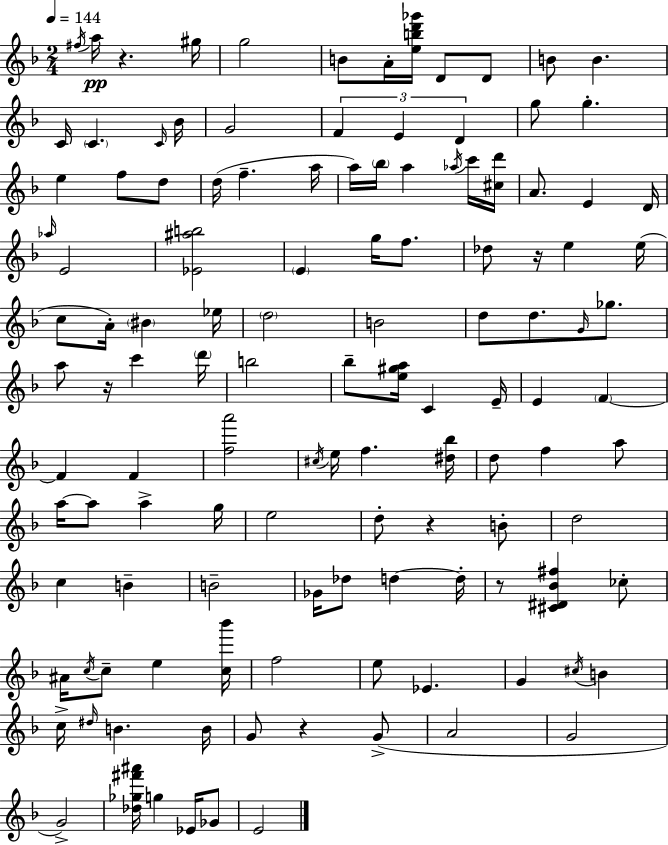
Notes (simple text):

{F#5/s} A5/s R/q. G#5/s G5/h B4/e A4/s [E5,B5,D6,Gb6]/s D4/e D4/e B4/e B4/q. C4/s C4/q. {C4/s} Bb4/s G4/h 3(F4/q E4/q D4/q) G5/e G5/q. E5/q F5/e D5/e D5/s F5/q. A5/s A5/s Bb5/s A5/q {Ab5/s} C6/s [C#5,D6]/s A4/e. E4/q D4/s {Ab5/s} E4/h [Eb4,A#5,B5]/h E4/q G5/s F5/e. Db5/e R/s E5/q E5/s C5/e A4/s B#4/q Eb5/s D5/h B4/h D5/e D5/e. {G4/s} Gb5/e. A5/e R/s C6/q D6/s B5/h Bb5/e [E5,G#5,A5]/s C4/q E4/s E4/q F4/q F4/q F4/q [F5,A6]/h {C#5/s} E5/s F5/q. [D#5,Bb5]/s D5/e F5/q A5/e A5/s A5/e A5/q G5/s E5/h D5/e R/q B4/e D5/h C5/q B4/q B4/h Gb4/s Db5/e D5/q D5/s R/e [C#4,D#4,Bb4,F#5]/q Cb5/e A#4/s {C5/s} C5/e E5/q [C5,Bb6]/s F5/h E5/e Eb4/q. G4/q {C#5/s} B4/q C5/s {D#5/s} B4/q. B4/s G4/e R/q G4/e A4/h G4/h G4/h [Db5,Gb5,F#6,A#6]/s G5/q Eb4/s Gb4/e E4/h